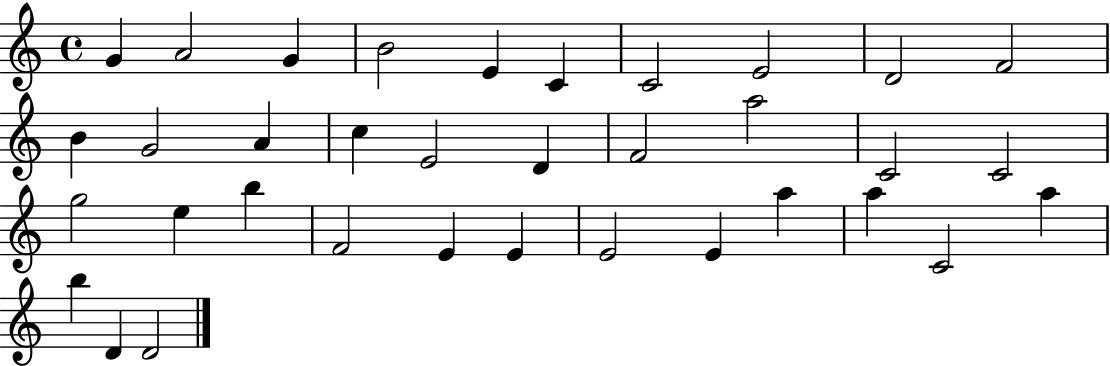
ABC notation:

X:1
T:
M:C
L:1/8
K:C
G2 A4 G2 | B4 E2 C2 | C4 E4 | D4 F4 |
B2 G4 A2 | c2 E4 D2 | F4 a4 | C4 C4 |
g4 e2 b2 | F4 E2 E2 | E4 E2 a2 | a2 C4 a2 |
b2 D2 D4 |]